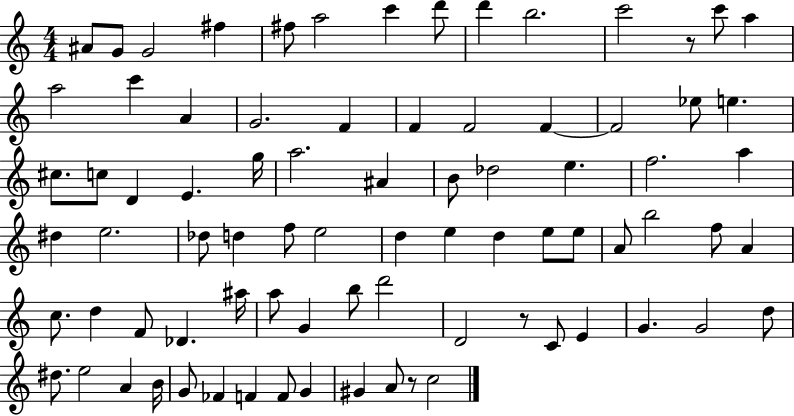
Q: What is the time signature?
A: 4/4